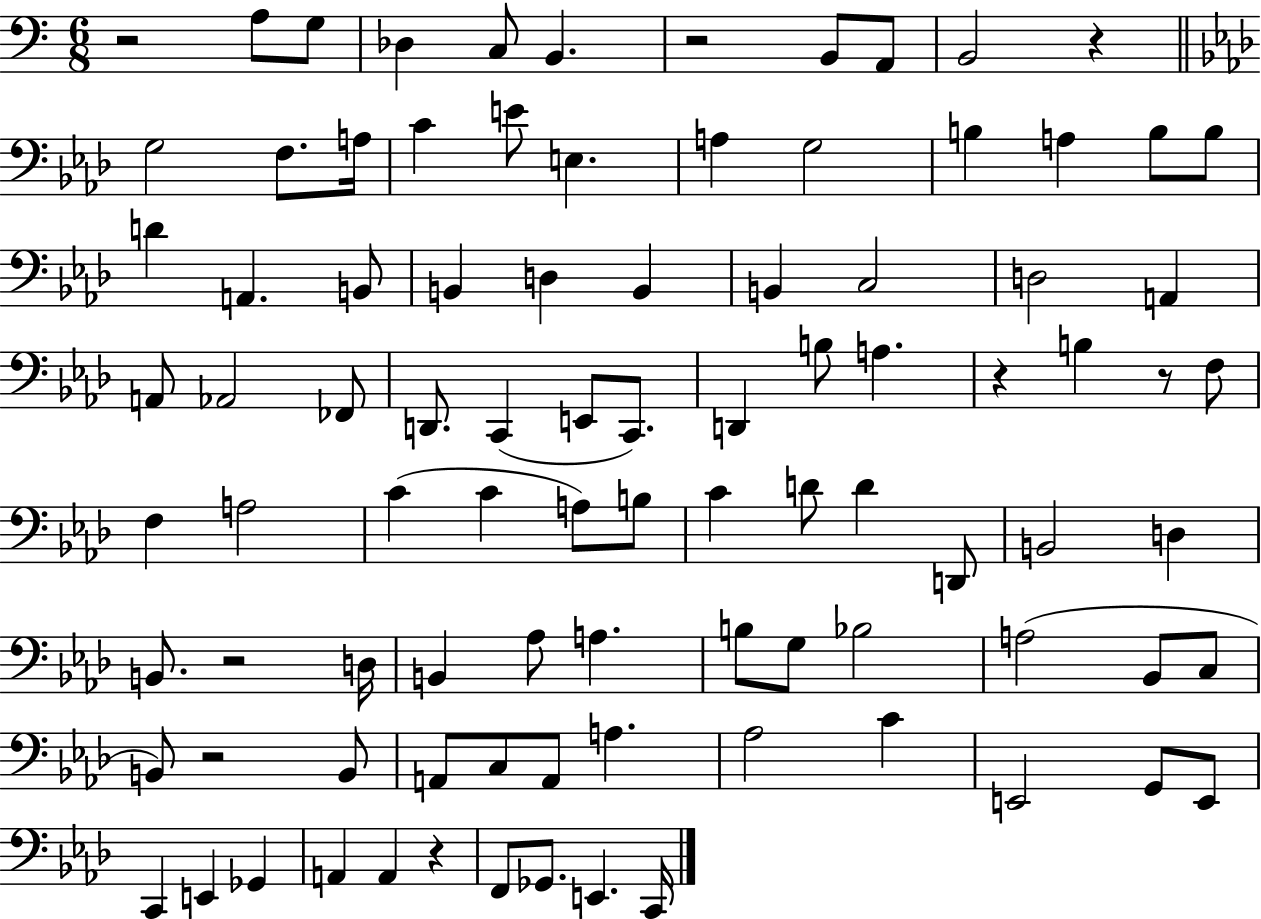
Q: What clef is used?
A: bass